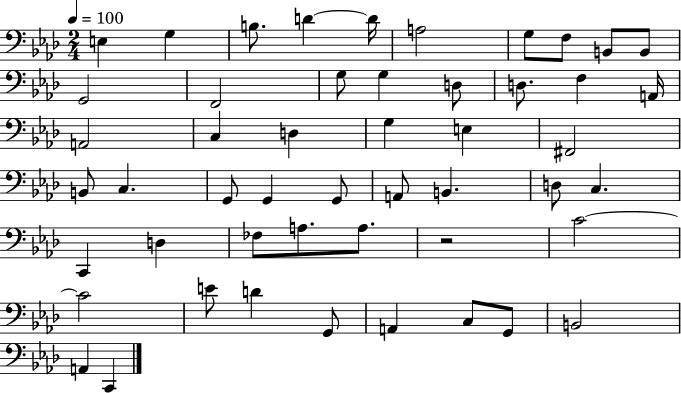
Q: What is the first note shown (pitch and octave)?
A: E3